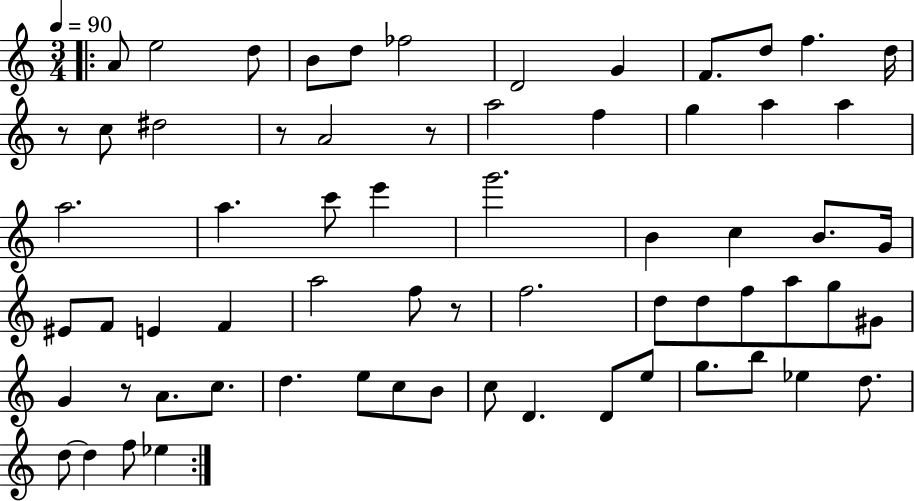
{
  \clef treble
  \numericTimeSignature
  \time 3/4
  \key c \major
  \tempo 4 = 90
  \repeat volta 2 { \bar ".|:" a'8 e''2 d''8 | b'8 d''8 fes''2 | d'2 g'4 | f'8. d''8 f''4. d''16 | \break r8 c''8 dis''2 | r8 a'2 r8 | a''2 f''4 | g''4 a''4 a''4 | \break a''2. | a''4. c'''8 e'''4 | g'''2. | b'4 c''4 b'8. g'16 | \break eis'8 f'8 e'4 f'4 | a''2 f''8 r8 | f''2. | d''8 d''8 f''8 a''8 g''8 gis'8 | \break g'4 r8 a'8. c''8. | d''4. e''8 c''8 b'8 | c''8 d'4. d'8 e''8 | g''8. b''8 ees''4 d''8. | \break d''8~ d''4 f''8 ees''4 | }
}